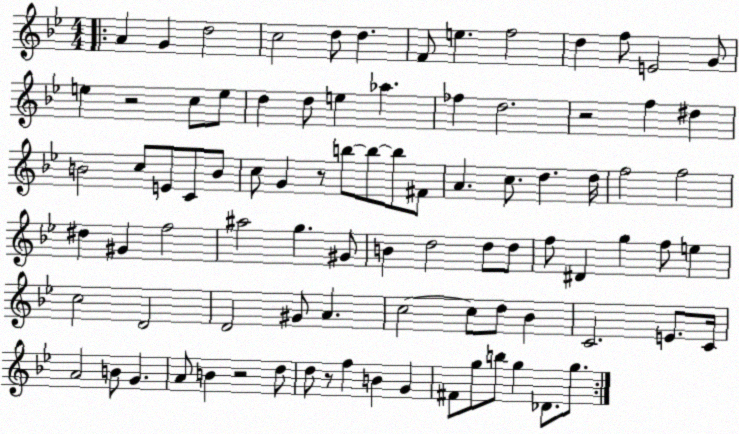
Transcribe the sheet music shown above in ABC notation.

X:1
T:
M:4/4
L:1/8
K:Bb
|: A2 G2 d4 | c4 d d3 | F =e3 f4 | d2 f =E4 G |
=e2 z4 c =e | d2 d =e2 _a3 | _f2 d6 | z4 f2 ^d2 |
=B4 c =E C =B | c G2 z =b- =b- =b ^F | A3 c3/2 d3 d/2 | f4 f4 |
^d2 ^G2 f4 | ^a4 g3 ^G | =B2 d4 d d | f ^D2 g2 f =e2 |
c4 D4 | D4 ^G A3 | c4- c d B2 | C6 =E3/2 C/2 |
A4 =B G3 | A =B2 z4 d | d z f2 =B2 G2 | ^F g =b g2 _D3/2 g3/2 :|